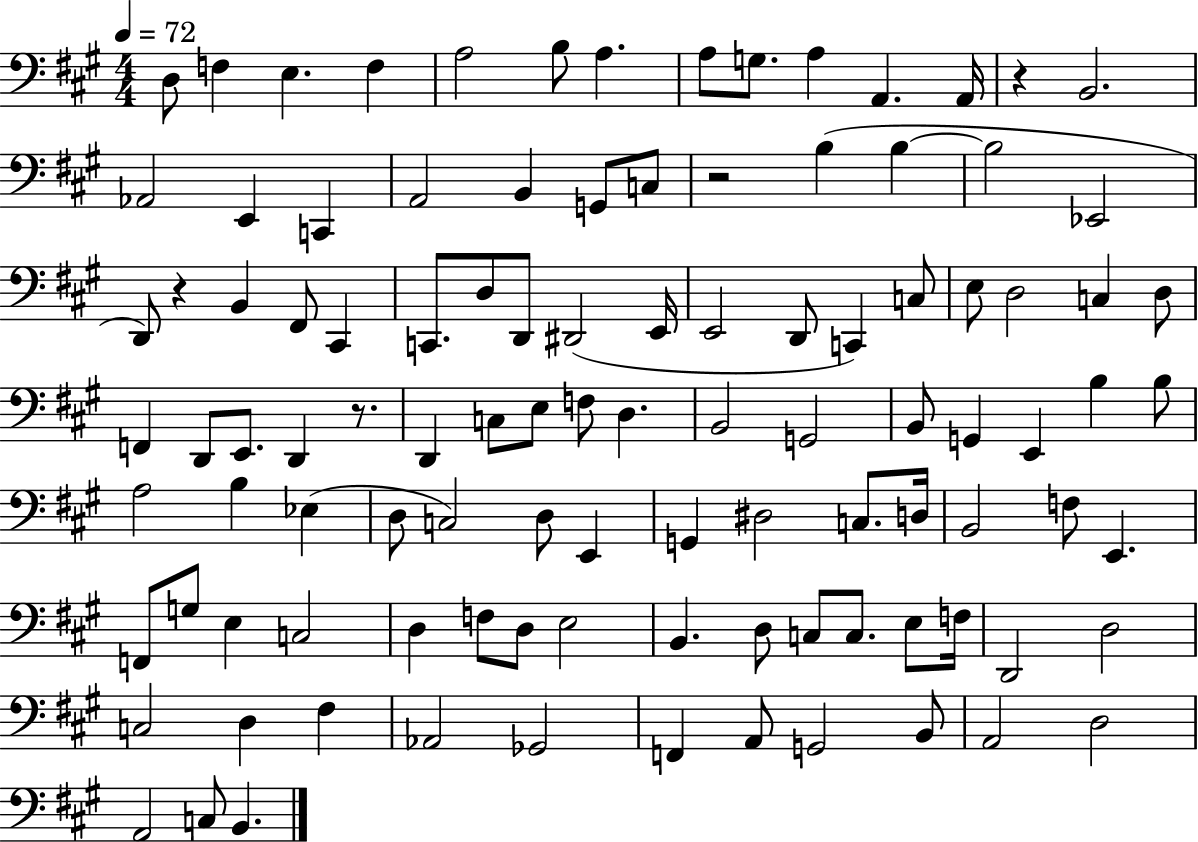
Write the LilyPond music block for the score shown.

{
  \clef bass
  \numericTimeSignature
  \time 4/4
  \key a \major
  \tempo 4 = 72
  d8 f4 e4. f4 | a2 b8 a4. | a8 g8. a4 a,4. a,16 | r4 b,2. | \break aes,2 e,4 c,4 | a,2 b,4 g,8 c8 | r2 b4( b4~ | b2 ees,2 | \break d,8) r4 b,4 fis,8 cis,4 | c,8. d8 d,8 dis,2( e,16 | e,2 d,8 c,4) c8 | e8 d2 c4 d8 | \break f,4 d,8 e,8. d,4 r8. | d,4 c8 e8 f8 d4. | b,2 g,2 | b,8 g,4 e,4 b4 b8 | \break a2 b4 ees4( | d8 c2) d8 e,4 | g,4 dis2 c8. d16 | b,2 f8 e,4. | \break f,8 g8 e4 c2 | d4 f8 d8 e2 | b,4. d8 c8 c8. e8 f16 | d,2 d2 | \break c2 d4 fis4 | aes,2 ges,2 | f,4 a,8 g,2 b,8 | a,2 d2 | \break a,2 c8 b,4. | \bar "|."
}